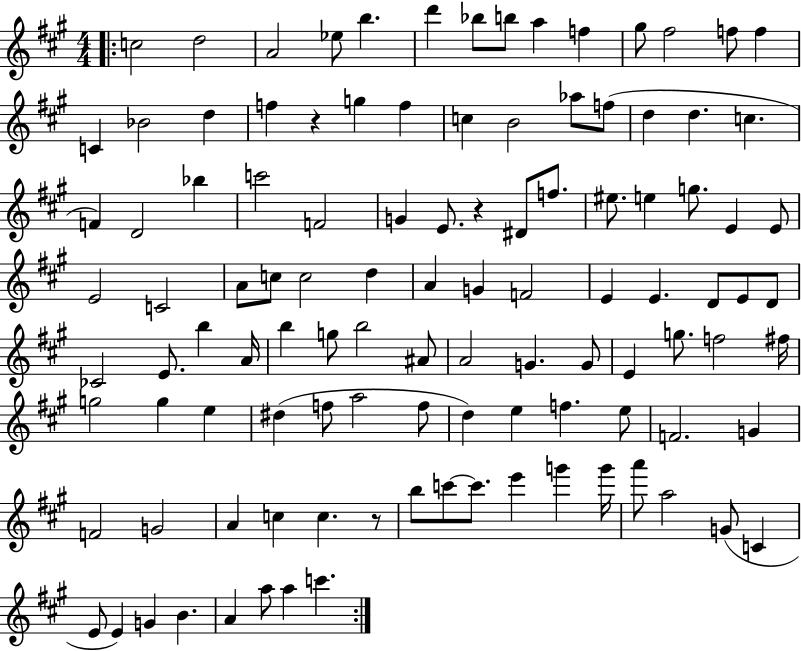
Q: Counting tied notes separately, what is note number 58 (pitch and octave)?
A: B5